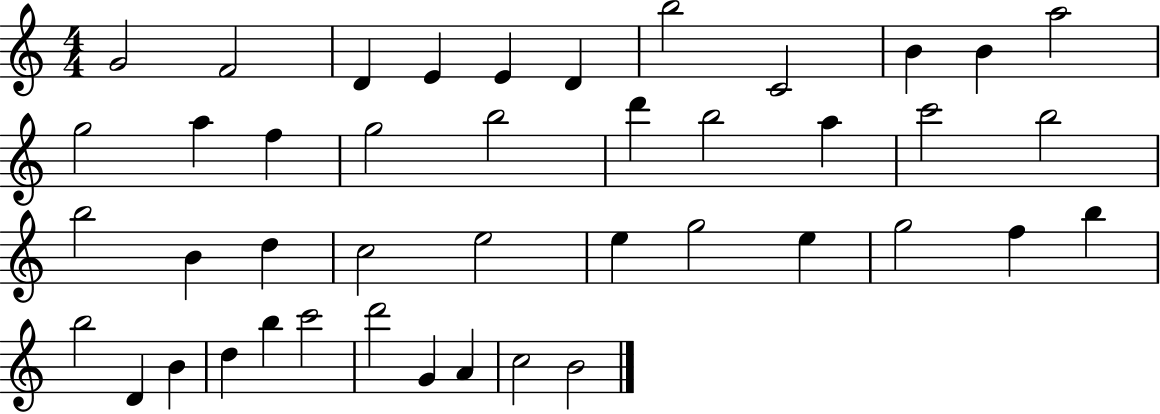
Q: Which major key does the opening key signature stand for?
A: C major